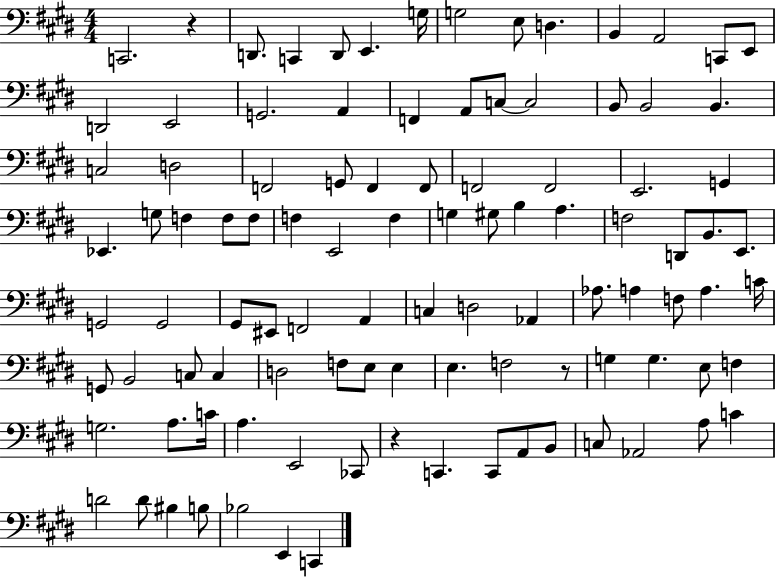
{
  \clef bass
  \numericTimeSignature
  \time 4/4
  \key e \major
  c,2. r4 | d,8. c,4 d,8 e,4. g16 | g2 e8 d4. | b,4 a,2 c,8 e,8 | \break d,2 e,2 | g,2. a,4 | f,4 a,8 c8~ c2 | b,8 b,2 b,4. | \break c2 d2 | f,2 g,8 f,4 f,8 | f,2 f,2 | e,2. g,4 | \break ees,4. g8 f4 f8 f8 | f4 e,2 f4 | g4 gis8 b4 a4. | f2 d,8 b,8. e,8. | \break g,2 g,2 | gis,8 eis,8 f,2 a,4 | c4 d2 aes,4 | aes8. a4 f8 a4. c'16 | \break g,8 b,2 c8 c4 | d2 f8 e8 e4 | e4. f2 r8 | g4 g4. e8 f4 | \break g2. a8. c'16 | a4. e,2 ces,8 | r4 c,4. c,8 a,8 b,8 | c8 aes,2 a8 c'4 | \break d'2 d'8 bis4 b8 | bes2 e,4 c,4 | \bar "|."
}